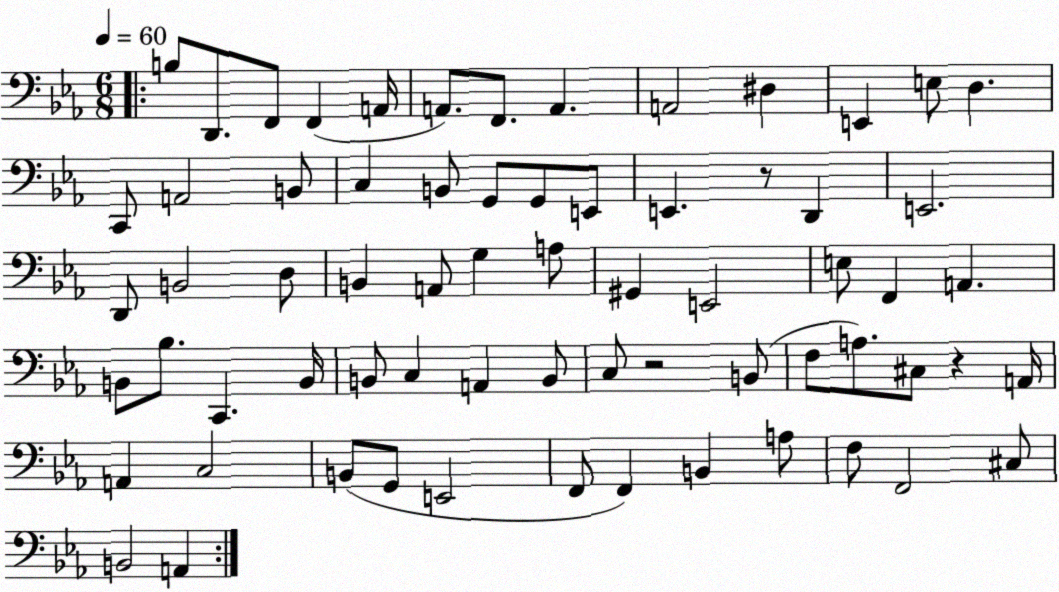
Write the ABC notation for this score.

X:1
T:
M:6/8
L:1/8
Q:1/4=60
K:Eb clef=bass
|: =B, D,,3/2 F,, (F,,2 =A,,/2 | =A,,3/2) F,,3/2 =A,,3 | =A,,4 ^D,2 | =E,,2 =E, D,3 |
C,, =A,,4 =B,, | C,2 =B,, G,, G,, =E,, | =E,,3 z D,,2 | =E,,6 |
D,, =B,,4 D, | =B,,2 =A,, G,2 =A, | ^G,,2 =E,,4 | =E, F,,2 =A,,3 |
=B,, _B,3/2 C,,3 =B,,/2 | =B,, C,2 =A,,2 =B,, | C, z4 (=B,, | F, =A,3/2) ^C, z2 =A,,/2 |
=A,,2 C,4 | (=B,, G,, =E,,4 | F,, F,,2) =B,,2 =A, | F, F,,4 ^C, |
=B,,4 =A,,2 :|